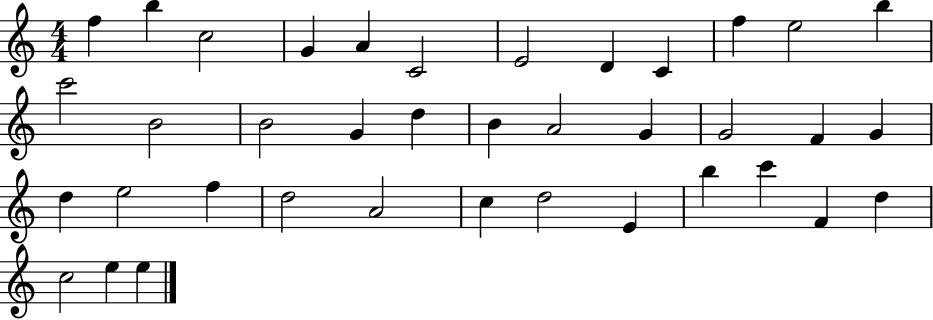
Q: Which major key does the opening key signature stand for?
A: C major